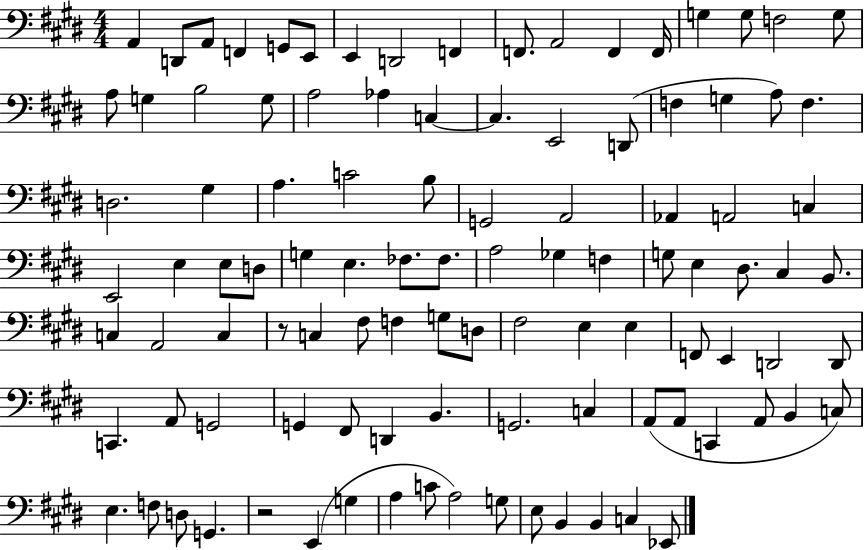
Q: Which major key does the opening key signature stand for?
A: E major